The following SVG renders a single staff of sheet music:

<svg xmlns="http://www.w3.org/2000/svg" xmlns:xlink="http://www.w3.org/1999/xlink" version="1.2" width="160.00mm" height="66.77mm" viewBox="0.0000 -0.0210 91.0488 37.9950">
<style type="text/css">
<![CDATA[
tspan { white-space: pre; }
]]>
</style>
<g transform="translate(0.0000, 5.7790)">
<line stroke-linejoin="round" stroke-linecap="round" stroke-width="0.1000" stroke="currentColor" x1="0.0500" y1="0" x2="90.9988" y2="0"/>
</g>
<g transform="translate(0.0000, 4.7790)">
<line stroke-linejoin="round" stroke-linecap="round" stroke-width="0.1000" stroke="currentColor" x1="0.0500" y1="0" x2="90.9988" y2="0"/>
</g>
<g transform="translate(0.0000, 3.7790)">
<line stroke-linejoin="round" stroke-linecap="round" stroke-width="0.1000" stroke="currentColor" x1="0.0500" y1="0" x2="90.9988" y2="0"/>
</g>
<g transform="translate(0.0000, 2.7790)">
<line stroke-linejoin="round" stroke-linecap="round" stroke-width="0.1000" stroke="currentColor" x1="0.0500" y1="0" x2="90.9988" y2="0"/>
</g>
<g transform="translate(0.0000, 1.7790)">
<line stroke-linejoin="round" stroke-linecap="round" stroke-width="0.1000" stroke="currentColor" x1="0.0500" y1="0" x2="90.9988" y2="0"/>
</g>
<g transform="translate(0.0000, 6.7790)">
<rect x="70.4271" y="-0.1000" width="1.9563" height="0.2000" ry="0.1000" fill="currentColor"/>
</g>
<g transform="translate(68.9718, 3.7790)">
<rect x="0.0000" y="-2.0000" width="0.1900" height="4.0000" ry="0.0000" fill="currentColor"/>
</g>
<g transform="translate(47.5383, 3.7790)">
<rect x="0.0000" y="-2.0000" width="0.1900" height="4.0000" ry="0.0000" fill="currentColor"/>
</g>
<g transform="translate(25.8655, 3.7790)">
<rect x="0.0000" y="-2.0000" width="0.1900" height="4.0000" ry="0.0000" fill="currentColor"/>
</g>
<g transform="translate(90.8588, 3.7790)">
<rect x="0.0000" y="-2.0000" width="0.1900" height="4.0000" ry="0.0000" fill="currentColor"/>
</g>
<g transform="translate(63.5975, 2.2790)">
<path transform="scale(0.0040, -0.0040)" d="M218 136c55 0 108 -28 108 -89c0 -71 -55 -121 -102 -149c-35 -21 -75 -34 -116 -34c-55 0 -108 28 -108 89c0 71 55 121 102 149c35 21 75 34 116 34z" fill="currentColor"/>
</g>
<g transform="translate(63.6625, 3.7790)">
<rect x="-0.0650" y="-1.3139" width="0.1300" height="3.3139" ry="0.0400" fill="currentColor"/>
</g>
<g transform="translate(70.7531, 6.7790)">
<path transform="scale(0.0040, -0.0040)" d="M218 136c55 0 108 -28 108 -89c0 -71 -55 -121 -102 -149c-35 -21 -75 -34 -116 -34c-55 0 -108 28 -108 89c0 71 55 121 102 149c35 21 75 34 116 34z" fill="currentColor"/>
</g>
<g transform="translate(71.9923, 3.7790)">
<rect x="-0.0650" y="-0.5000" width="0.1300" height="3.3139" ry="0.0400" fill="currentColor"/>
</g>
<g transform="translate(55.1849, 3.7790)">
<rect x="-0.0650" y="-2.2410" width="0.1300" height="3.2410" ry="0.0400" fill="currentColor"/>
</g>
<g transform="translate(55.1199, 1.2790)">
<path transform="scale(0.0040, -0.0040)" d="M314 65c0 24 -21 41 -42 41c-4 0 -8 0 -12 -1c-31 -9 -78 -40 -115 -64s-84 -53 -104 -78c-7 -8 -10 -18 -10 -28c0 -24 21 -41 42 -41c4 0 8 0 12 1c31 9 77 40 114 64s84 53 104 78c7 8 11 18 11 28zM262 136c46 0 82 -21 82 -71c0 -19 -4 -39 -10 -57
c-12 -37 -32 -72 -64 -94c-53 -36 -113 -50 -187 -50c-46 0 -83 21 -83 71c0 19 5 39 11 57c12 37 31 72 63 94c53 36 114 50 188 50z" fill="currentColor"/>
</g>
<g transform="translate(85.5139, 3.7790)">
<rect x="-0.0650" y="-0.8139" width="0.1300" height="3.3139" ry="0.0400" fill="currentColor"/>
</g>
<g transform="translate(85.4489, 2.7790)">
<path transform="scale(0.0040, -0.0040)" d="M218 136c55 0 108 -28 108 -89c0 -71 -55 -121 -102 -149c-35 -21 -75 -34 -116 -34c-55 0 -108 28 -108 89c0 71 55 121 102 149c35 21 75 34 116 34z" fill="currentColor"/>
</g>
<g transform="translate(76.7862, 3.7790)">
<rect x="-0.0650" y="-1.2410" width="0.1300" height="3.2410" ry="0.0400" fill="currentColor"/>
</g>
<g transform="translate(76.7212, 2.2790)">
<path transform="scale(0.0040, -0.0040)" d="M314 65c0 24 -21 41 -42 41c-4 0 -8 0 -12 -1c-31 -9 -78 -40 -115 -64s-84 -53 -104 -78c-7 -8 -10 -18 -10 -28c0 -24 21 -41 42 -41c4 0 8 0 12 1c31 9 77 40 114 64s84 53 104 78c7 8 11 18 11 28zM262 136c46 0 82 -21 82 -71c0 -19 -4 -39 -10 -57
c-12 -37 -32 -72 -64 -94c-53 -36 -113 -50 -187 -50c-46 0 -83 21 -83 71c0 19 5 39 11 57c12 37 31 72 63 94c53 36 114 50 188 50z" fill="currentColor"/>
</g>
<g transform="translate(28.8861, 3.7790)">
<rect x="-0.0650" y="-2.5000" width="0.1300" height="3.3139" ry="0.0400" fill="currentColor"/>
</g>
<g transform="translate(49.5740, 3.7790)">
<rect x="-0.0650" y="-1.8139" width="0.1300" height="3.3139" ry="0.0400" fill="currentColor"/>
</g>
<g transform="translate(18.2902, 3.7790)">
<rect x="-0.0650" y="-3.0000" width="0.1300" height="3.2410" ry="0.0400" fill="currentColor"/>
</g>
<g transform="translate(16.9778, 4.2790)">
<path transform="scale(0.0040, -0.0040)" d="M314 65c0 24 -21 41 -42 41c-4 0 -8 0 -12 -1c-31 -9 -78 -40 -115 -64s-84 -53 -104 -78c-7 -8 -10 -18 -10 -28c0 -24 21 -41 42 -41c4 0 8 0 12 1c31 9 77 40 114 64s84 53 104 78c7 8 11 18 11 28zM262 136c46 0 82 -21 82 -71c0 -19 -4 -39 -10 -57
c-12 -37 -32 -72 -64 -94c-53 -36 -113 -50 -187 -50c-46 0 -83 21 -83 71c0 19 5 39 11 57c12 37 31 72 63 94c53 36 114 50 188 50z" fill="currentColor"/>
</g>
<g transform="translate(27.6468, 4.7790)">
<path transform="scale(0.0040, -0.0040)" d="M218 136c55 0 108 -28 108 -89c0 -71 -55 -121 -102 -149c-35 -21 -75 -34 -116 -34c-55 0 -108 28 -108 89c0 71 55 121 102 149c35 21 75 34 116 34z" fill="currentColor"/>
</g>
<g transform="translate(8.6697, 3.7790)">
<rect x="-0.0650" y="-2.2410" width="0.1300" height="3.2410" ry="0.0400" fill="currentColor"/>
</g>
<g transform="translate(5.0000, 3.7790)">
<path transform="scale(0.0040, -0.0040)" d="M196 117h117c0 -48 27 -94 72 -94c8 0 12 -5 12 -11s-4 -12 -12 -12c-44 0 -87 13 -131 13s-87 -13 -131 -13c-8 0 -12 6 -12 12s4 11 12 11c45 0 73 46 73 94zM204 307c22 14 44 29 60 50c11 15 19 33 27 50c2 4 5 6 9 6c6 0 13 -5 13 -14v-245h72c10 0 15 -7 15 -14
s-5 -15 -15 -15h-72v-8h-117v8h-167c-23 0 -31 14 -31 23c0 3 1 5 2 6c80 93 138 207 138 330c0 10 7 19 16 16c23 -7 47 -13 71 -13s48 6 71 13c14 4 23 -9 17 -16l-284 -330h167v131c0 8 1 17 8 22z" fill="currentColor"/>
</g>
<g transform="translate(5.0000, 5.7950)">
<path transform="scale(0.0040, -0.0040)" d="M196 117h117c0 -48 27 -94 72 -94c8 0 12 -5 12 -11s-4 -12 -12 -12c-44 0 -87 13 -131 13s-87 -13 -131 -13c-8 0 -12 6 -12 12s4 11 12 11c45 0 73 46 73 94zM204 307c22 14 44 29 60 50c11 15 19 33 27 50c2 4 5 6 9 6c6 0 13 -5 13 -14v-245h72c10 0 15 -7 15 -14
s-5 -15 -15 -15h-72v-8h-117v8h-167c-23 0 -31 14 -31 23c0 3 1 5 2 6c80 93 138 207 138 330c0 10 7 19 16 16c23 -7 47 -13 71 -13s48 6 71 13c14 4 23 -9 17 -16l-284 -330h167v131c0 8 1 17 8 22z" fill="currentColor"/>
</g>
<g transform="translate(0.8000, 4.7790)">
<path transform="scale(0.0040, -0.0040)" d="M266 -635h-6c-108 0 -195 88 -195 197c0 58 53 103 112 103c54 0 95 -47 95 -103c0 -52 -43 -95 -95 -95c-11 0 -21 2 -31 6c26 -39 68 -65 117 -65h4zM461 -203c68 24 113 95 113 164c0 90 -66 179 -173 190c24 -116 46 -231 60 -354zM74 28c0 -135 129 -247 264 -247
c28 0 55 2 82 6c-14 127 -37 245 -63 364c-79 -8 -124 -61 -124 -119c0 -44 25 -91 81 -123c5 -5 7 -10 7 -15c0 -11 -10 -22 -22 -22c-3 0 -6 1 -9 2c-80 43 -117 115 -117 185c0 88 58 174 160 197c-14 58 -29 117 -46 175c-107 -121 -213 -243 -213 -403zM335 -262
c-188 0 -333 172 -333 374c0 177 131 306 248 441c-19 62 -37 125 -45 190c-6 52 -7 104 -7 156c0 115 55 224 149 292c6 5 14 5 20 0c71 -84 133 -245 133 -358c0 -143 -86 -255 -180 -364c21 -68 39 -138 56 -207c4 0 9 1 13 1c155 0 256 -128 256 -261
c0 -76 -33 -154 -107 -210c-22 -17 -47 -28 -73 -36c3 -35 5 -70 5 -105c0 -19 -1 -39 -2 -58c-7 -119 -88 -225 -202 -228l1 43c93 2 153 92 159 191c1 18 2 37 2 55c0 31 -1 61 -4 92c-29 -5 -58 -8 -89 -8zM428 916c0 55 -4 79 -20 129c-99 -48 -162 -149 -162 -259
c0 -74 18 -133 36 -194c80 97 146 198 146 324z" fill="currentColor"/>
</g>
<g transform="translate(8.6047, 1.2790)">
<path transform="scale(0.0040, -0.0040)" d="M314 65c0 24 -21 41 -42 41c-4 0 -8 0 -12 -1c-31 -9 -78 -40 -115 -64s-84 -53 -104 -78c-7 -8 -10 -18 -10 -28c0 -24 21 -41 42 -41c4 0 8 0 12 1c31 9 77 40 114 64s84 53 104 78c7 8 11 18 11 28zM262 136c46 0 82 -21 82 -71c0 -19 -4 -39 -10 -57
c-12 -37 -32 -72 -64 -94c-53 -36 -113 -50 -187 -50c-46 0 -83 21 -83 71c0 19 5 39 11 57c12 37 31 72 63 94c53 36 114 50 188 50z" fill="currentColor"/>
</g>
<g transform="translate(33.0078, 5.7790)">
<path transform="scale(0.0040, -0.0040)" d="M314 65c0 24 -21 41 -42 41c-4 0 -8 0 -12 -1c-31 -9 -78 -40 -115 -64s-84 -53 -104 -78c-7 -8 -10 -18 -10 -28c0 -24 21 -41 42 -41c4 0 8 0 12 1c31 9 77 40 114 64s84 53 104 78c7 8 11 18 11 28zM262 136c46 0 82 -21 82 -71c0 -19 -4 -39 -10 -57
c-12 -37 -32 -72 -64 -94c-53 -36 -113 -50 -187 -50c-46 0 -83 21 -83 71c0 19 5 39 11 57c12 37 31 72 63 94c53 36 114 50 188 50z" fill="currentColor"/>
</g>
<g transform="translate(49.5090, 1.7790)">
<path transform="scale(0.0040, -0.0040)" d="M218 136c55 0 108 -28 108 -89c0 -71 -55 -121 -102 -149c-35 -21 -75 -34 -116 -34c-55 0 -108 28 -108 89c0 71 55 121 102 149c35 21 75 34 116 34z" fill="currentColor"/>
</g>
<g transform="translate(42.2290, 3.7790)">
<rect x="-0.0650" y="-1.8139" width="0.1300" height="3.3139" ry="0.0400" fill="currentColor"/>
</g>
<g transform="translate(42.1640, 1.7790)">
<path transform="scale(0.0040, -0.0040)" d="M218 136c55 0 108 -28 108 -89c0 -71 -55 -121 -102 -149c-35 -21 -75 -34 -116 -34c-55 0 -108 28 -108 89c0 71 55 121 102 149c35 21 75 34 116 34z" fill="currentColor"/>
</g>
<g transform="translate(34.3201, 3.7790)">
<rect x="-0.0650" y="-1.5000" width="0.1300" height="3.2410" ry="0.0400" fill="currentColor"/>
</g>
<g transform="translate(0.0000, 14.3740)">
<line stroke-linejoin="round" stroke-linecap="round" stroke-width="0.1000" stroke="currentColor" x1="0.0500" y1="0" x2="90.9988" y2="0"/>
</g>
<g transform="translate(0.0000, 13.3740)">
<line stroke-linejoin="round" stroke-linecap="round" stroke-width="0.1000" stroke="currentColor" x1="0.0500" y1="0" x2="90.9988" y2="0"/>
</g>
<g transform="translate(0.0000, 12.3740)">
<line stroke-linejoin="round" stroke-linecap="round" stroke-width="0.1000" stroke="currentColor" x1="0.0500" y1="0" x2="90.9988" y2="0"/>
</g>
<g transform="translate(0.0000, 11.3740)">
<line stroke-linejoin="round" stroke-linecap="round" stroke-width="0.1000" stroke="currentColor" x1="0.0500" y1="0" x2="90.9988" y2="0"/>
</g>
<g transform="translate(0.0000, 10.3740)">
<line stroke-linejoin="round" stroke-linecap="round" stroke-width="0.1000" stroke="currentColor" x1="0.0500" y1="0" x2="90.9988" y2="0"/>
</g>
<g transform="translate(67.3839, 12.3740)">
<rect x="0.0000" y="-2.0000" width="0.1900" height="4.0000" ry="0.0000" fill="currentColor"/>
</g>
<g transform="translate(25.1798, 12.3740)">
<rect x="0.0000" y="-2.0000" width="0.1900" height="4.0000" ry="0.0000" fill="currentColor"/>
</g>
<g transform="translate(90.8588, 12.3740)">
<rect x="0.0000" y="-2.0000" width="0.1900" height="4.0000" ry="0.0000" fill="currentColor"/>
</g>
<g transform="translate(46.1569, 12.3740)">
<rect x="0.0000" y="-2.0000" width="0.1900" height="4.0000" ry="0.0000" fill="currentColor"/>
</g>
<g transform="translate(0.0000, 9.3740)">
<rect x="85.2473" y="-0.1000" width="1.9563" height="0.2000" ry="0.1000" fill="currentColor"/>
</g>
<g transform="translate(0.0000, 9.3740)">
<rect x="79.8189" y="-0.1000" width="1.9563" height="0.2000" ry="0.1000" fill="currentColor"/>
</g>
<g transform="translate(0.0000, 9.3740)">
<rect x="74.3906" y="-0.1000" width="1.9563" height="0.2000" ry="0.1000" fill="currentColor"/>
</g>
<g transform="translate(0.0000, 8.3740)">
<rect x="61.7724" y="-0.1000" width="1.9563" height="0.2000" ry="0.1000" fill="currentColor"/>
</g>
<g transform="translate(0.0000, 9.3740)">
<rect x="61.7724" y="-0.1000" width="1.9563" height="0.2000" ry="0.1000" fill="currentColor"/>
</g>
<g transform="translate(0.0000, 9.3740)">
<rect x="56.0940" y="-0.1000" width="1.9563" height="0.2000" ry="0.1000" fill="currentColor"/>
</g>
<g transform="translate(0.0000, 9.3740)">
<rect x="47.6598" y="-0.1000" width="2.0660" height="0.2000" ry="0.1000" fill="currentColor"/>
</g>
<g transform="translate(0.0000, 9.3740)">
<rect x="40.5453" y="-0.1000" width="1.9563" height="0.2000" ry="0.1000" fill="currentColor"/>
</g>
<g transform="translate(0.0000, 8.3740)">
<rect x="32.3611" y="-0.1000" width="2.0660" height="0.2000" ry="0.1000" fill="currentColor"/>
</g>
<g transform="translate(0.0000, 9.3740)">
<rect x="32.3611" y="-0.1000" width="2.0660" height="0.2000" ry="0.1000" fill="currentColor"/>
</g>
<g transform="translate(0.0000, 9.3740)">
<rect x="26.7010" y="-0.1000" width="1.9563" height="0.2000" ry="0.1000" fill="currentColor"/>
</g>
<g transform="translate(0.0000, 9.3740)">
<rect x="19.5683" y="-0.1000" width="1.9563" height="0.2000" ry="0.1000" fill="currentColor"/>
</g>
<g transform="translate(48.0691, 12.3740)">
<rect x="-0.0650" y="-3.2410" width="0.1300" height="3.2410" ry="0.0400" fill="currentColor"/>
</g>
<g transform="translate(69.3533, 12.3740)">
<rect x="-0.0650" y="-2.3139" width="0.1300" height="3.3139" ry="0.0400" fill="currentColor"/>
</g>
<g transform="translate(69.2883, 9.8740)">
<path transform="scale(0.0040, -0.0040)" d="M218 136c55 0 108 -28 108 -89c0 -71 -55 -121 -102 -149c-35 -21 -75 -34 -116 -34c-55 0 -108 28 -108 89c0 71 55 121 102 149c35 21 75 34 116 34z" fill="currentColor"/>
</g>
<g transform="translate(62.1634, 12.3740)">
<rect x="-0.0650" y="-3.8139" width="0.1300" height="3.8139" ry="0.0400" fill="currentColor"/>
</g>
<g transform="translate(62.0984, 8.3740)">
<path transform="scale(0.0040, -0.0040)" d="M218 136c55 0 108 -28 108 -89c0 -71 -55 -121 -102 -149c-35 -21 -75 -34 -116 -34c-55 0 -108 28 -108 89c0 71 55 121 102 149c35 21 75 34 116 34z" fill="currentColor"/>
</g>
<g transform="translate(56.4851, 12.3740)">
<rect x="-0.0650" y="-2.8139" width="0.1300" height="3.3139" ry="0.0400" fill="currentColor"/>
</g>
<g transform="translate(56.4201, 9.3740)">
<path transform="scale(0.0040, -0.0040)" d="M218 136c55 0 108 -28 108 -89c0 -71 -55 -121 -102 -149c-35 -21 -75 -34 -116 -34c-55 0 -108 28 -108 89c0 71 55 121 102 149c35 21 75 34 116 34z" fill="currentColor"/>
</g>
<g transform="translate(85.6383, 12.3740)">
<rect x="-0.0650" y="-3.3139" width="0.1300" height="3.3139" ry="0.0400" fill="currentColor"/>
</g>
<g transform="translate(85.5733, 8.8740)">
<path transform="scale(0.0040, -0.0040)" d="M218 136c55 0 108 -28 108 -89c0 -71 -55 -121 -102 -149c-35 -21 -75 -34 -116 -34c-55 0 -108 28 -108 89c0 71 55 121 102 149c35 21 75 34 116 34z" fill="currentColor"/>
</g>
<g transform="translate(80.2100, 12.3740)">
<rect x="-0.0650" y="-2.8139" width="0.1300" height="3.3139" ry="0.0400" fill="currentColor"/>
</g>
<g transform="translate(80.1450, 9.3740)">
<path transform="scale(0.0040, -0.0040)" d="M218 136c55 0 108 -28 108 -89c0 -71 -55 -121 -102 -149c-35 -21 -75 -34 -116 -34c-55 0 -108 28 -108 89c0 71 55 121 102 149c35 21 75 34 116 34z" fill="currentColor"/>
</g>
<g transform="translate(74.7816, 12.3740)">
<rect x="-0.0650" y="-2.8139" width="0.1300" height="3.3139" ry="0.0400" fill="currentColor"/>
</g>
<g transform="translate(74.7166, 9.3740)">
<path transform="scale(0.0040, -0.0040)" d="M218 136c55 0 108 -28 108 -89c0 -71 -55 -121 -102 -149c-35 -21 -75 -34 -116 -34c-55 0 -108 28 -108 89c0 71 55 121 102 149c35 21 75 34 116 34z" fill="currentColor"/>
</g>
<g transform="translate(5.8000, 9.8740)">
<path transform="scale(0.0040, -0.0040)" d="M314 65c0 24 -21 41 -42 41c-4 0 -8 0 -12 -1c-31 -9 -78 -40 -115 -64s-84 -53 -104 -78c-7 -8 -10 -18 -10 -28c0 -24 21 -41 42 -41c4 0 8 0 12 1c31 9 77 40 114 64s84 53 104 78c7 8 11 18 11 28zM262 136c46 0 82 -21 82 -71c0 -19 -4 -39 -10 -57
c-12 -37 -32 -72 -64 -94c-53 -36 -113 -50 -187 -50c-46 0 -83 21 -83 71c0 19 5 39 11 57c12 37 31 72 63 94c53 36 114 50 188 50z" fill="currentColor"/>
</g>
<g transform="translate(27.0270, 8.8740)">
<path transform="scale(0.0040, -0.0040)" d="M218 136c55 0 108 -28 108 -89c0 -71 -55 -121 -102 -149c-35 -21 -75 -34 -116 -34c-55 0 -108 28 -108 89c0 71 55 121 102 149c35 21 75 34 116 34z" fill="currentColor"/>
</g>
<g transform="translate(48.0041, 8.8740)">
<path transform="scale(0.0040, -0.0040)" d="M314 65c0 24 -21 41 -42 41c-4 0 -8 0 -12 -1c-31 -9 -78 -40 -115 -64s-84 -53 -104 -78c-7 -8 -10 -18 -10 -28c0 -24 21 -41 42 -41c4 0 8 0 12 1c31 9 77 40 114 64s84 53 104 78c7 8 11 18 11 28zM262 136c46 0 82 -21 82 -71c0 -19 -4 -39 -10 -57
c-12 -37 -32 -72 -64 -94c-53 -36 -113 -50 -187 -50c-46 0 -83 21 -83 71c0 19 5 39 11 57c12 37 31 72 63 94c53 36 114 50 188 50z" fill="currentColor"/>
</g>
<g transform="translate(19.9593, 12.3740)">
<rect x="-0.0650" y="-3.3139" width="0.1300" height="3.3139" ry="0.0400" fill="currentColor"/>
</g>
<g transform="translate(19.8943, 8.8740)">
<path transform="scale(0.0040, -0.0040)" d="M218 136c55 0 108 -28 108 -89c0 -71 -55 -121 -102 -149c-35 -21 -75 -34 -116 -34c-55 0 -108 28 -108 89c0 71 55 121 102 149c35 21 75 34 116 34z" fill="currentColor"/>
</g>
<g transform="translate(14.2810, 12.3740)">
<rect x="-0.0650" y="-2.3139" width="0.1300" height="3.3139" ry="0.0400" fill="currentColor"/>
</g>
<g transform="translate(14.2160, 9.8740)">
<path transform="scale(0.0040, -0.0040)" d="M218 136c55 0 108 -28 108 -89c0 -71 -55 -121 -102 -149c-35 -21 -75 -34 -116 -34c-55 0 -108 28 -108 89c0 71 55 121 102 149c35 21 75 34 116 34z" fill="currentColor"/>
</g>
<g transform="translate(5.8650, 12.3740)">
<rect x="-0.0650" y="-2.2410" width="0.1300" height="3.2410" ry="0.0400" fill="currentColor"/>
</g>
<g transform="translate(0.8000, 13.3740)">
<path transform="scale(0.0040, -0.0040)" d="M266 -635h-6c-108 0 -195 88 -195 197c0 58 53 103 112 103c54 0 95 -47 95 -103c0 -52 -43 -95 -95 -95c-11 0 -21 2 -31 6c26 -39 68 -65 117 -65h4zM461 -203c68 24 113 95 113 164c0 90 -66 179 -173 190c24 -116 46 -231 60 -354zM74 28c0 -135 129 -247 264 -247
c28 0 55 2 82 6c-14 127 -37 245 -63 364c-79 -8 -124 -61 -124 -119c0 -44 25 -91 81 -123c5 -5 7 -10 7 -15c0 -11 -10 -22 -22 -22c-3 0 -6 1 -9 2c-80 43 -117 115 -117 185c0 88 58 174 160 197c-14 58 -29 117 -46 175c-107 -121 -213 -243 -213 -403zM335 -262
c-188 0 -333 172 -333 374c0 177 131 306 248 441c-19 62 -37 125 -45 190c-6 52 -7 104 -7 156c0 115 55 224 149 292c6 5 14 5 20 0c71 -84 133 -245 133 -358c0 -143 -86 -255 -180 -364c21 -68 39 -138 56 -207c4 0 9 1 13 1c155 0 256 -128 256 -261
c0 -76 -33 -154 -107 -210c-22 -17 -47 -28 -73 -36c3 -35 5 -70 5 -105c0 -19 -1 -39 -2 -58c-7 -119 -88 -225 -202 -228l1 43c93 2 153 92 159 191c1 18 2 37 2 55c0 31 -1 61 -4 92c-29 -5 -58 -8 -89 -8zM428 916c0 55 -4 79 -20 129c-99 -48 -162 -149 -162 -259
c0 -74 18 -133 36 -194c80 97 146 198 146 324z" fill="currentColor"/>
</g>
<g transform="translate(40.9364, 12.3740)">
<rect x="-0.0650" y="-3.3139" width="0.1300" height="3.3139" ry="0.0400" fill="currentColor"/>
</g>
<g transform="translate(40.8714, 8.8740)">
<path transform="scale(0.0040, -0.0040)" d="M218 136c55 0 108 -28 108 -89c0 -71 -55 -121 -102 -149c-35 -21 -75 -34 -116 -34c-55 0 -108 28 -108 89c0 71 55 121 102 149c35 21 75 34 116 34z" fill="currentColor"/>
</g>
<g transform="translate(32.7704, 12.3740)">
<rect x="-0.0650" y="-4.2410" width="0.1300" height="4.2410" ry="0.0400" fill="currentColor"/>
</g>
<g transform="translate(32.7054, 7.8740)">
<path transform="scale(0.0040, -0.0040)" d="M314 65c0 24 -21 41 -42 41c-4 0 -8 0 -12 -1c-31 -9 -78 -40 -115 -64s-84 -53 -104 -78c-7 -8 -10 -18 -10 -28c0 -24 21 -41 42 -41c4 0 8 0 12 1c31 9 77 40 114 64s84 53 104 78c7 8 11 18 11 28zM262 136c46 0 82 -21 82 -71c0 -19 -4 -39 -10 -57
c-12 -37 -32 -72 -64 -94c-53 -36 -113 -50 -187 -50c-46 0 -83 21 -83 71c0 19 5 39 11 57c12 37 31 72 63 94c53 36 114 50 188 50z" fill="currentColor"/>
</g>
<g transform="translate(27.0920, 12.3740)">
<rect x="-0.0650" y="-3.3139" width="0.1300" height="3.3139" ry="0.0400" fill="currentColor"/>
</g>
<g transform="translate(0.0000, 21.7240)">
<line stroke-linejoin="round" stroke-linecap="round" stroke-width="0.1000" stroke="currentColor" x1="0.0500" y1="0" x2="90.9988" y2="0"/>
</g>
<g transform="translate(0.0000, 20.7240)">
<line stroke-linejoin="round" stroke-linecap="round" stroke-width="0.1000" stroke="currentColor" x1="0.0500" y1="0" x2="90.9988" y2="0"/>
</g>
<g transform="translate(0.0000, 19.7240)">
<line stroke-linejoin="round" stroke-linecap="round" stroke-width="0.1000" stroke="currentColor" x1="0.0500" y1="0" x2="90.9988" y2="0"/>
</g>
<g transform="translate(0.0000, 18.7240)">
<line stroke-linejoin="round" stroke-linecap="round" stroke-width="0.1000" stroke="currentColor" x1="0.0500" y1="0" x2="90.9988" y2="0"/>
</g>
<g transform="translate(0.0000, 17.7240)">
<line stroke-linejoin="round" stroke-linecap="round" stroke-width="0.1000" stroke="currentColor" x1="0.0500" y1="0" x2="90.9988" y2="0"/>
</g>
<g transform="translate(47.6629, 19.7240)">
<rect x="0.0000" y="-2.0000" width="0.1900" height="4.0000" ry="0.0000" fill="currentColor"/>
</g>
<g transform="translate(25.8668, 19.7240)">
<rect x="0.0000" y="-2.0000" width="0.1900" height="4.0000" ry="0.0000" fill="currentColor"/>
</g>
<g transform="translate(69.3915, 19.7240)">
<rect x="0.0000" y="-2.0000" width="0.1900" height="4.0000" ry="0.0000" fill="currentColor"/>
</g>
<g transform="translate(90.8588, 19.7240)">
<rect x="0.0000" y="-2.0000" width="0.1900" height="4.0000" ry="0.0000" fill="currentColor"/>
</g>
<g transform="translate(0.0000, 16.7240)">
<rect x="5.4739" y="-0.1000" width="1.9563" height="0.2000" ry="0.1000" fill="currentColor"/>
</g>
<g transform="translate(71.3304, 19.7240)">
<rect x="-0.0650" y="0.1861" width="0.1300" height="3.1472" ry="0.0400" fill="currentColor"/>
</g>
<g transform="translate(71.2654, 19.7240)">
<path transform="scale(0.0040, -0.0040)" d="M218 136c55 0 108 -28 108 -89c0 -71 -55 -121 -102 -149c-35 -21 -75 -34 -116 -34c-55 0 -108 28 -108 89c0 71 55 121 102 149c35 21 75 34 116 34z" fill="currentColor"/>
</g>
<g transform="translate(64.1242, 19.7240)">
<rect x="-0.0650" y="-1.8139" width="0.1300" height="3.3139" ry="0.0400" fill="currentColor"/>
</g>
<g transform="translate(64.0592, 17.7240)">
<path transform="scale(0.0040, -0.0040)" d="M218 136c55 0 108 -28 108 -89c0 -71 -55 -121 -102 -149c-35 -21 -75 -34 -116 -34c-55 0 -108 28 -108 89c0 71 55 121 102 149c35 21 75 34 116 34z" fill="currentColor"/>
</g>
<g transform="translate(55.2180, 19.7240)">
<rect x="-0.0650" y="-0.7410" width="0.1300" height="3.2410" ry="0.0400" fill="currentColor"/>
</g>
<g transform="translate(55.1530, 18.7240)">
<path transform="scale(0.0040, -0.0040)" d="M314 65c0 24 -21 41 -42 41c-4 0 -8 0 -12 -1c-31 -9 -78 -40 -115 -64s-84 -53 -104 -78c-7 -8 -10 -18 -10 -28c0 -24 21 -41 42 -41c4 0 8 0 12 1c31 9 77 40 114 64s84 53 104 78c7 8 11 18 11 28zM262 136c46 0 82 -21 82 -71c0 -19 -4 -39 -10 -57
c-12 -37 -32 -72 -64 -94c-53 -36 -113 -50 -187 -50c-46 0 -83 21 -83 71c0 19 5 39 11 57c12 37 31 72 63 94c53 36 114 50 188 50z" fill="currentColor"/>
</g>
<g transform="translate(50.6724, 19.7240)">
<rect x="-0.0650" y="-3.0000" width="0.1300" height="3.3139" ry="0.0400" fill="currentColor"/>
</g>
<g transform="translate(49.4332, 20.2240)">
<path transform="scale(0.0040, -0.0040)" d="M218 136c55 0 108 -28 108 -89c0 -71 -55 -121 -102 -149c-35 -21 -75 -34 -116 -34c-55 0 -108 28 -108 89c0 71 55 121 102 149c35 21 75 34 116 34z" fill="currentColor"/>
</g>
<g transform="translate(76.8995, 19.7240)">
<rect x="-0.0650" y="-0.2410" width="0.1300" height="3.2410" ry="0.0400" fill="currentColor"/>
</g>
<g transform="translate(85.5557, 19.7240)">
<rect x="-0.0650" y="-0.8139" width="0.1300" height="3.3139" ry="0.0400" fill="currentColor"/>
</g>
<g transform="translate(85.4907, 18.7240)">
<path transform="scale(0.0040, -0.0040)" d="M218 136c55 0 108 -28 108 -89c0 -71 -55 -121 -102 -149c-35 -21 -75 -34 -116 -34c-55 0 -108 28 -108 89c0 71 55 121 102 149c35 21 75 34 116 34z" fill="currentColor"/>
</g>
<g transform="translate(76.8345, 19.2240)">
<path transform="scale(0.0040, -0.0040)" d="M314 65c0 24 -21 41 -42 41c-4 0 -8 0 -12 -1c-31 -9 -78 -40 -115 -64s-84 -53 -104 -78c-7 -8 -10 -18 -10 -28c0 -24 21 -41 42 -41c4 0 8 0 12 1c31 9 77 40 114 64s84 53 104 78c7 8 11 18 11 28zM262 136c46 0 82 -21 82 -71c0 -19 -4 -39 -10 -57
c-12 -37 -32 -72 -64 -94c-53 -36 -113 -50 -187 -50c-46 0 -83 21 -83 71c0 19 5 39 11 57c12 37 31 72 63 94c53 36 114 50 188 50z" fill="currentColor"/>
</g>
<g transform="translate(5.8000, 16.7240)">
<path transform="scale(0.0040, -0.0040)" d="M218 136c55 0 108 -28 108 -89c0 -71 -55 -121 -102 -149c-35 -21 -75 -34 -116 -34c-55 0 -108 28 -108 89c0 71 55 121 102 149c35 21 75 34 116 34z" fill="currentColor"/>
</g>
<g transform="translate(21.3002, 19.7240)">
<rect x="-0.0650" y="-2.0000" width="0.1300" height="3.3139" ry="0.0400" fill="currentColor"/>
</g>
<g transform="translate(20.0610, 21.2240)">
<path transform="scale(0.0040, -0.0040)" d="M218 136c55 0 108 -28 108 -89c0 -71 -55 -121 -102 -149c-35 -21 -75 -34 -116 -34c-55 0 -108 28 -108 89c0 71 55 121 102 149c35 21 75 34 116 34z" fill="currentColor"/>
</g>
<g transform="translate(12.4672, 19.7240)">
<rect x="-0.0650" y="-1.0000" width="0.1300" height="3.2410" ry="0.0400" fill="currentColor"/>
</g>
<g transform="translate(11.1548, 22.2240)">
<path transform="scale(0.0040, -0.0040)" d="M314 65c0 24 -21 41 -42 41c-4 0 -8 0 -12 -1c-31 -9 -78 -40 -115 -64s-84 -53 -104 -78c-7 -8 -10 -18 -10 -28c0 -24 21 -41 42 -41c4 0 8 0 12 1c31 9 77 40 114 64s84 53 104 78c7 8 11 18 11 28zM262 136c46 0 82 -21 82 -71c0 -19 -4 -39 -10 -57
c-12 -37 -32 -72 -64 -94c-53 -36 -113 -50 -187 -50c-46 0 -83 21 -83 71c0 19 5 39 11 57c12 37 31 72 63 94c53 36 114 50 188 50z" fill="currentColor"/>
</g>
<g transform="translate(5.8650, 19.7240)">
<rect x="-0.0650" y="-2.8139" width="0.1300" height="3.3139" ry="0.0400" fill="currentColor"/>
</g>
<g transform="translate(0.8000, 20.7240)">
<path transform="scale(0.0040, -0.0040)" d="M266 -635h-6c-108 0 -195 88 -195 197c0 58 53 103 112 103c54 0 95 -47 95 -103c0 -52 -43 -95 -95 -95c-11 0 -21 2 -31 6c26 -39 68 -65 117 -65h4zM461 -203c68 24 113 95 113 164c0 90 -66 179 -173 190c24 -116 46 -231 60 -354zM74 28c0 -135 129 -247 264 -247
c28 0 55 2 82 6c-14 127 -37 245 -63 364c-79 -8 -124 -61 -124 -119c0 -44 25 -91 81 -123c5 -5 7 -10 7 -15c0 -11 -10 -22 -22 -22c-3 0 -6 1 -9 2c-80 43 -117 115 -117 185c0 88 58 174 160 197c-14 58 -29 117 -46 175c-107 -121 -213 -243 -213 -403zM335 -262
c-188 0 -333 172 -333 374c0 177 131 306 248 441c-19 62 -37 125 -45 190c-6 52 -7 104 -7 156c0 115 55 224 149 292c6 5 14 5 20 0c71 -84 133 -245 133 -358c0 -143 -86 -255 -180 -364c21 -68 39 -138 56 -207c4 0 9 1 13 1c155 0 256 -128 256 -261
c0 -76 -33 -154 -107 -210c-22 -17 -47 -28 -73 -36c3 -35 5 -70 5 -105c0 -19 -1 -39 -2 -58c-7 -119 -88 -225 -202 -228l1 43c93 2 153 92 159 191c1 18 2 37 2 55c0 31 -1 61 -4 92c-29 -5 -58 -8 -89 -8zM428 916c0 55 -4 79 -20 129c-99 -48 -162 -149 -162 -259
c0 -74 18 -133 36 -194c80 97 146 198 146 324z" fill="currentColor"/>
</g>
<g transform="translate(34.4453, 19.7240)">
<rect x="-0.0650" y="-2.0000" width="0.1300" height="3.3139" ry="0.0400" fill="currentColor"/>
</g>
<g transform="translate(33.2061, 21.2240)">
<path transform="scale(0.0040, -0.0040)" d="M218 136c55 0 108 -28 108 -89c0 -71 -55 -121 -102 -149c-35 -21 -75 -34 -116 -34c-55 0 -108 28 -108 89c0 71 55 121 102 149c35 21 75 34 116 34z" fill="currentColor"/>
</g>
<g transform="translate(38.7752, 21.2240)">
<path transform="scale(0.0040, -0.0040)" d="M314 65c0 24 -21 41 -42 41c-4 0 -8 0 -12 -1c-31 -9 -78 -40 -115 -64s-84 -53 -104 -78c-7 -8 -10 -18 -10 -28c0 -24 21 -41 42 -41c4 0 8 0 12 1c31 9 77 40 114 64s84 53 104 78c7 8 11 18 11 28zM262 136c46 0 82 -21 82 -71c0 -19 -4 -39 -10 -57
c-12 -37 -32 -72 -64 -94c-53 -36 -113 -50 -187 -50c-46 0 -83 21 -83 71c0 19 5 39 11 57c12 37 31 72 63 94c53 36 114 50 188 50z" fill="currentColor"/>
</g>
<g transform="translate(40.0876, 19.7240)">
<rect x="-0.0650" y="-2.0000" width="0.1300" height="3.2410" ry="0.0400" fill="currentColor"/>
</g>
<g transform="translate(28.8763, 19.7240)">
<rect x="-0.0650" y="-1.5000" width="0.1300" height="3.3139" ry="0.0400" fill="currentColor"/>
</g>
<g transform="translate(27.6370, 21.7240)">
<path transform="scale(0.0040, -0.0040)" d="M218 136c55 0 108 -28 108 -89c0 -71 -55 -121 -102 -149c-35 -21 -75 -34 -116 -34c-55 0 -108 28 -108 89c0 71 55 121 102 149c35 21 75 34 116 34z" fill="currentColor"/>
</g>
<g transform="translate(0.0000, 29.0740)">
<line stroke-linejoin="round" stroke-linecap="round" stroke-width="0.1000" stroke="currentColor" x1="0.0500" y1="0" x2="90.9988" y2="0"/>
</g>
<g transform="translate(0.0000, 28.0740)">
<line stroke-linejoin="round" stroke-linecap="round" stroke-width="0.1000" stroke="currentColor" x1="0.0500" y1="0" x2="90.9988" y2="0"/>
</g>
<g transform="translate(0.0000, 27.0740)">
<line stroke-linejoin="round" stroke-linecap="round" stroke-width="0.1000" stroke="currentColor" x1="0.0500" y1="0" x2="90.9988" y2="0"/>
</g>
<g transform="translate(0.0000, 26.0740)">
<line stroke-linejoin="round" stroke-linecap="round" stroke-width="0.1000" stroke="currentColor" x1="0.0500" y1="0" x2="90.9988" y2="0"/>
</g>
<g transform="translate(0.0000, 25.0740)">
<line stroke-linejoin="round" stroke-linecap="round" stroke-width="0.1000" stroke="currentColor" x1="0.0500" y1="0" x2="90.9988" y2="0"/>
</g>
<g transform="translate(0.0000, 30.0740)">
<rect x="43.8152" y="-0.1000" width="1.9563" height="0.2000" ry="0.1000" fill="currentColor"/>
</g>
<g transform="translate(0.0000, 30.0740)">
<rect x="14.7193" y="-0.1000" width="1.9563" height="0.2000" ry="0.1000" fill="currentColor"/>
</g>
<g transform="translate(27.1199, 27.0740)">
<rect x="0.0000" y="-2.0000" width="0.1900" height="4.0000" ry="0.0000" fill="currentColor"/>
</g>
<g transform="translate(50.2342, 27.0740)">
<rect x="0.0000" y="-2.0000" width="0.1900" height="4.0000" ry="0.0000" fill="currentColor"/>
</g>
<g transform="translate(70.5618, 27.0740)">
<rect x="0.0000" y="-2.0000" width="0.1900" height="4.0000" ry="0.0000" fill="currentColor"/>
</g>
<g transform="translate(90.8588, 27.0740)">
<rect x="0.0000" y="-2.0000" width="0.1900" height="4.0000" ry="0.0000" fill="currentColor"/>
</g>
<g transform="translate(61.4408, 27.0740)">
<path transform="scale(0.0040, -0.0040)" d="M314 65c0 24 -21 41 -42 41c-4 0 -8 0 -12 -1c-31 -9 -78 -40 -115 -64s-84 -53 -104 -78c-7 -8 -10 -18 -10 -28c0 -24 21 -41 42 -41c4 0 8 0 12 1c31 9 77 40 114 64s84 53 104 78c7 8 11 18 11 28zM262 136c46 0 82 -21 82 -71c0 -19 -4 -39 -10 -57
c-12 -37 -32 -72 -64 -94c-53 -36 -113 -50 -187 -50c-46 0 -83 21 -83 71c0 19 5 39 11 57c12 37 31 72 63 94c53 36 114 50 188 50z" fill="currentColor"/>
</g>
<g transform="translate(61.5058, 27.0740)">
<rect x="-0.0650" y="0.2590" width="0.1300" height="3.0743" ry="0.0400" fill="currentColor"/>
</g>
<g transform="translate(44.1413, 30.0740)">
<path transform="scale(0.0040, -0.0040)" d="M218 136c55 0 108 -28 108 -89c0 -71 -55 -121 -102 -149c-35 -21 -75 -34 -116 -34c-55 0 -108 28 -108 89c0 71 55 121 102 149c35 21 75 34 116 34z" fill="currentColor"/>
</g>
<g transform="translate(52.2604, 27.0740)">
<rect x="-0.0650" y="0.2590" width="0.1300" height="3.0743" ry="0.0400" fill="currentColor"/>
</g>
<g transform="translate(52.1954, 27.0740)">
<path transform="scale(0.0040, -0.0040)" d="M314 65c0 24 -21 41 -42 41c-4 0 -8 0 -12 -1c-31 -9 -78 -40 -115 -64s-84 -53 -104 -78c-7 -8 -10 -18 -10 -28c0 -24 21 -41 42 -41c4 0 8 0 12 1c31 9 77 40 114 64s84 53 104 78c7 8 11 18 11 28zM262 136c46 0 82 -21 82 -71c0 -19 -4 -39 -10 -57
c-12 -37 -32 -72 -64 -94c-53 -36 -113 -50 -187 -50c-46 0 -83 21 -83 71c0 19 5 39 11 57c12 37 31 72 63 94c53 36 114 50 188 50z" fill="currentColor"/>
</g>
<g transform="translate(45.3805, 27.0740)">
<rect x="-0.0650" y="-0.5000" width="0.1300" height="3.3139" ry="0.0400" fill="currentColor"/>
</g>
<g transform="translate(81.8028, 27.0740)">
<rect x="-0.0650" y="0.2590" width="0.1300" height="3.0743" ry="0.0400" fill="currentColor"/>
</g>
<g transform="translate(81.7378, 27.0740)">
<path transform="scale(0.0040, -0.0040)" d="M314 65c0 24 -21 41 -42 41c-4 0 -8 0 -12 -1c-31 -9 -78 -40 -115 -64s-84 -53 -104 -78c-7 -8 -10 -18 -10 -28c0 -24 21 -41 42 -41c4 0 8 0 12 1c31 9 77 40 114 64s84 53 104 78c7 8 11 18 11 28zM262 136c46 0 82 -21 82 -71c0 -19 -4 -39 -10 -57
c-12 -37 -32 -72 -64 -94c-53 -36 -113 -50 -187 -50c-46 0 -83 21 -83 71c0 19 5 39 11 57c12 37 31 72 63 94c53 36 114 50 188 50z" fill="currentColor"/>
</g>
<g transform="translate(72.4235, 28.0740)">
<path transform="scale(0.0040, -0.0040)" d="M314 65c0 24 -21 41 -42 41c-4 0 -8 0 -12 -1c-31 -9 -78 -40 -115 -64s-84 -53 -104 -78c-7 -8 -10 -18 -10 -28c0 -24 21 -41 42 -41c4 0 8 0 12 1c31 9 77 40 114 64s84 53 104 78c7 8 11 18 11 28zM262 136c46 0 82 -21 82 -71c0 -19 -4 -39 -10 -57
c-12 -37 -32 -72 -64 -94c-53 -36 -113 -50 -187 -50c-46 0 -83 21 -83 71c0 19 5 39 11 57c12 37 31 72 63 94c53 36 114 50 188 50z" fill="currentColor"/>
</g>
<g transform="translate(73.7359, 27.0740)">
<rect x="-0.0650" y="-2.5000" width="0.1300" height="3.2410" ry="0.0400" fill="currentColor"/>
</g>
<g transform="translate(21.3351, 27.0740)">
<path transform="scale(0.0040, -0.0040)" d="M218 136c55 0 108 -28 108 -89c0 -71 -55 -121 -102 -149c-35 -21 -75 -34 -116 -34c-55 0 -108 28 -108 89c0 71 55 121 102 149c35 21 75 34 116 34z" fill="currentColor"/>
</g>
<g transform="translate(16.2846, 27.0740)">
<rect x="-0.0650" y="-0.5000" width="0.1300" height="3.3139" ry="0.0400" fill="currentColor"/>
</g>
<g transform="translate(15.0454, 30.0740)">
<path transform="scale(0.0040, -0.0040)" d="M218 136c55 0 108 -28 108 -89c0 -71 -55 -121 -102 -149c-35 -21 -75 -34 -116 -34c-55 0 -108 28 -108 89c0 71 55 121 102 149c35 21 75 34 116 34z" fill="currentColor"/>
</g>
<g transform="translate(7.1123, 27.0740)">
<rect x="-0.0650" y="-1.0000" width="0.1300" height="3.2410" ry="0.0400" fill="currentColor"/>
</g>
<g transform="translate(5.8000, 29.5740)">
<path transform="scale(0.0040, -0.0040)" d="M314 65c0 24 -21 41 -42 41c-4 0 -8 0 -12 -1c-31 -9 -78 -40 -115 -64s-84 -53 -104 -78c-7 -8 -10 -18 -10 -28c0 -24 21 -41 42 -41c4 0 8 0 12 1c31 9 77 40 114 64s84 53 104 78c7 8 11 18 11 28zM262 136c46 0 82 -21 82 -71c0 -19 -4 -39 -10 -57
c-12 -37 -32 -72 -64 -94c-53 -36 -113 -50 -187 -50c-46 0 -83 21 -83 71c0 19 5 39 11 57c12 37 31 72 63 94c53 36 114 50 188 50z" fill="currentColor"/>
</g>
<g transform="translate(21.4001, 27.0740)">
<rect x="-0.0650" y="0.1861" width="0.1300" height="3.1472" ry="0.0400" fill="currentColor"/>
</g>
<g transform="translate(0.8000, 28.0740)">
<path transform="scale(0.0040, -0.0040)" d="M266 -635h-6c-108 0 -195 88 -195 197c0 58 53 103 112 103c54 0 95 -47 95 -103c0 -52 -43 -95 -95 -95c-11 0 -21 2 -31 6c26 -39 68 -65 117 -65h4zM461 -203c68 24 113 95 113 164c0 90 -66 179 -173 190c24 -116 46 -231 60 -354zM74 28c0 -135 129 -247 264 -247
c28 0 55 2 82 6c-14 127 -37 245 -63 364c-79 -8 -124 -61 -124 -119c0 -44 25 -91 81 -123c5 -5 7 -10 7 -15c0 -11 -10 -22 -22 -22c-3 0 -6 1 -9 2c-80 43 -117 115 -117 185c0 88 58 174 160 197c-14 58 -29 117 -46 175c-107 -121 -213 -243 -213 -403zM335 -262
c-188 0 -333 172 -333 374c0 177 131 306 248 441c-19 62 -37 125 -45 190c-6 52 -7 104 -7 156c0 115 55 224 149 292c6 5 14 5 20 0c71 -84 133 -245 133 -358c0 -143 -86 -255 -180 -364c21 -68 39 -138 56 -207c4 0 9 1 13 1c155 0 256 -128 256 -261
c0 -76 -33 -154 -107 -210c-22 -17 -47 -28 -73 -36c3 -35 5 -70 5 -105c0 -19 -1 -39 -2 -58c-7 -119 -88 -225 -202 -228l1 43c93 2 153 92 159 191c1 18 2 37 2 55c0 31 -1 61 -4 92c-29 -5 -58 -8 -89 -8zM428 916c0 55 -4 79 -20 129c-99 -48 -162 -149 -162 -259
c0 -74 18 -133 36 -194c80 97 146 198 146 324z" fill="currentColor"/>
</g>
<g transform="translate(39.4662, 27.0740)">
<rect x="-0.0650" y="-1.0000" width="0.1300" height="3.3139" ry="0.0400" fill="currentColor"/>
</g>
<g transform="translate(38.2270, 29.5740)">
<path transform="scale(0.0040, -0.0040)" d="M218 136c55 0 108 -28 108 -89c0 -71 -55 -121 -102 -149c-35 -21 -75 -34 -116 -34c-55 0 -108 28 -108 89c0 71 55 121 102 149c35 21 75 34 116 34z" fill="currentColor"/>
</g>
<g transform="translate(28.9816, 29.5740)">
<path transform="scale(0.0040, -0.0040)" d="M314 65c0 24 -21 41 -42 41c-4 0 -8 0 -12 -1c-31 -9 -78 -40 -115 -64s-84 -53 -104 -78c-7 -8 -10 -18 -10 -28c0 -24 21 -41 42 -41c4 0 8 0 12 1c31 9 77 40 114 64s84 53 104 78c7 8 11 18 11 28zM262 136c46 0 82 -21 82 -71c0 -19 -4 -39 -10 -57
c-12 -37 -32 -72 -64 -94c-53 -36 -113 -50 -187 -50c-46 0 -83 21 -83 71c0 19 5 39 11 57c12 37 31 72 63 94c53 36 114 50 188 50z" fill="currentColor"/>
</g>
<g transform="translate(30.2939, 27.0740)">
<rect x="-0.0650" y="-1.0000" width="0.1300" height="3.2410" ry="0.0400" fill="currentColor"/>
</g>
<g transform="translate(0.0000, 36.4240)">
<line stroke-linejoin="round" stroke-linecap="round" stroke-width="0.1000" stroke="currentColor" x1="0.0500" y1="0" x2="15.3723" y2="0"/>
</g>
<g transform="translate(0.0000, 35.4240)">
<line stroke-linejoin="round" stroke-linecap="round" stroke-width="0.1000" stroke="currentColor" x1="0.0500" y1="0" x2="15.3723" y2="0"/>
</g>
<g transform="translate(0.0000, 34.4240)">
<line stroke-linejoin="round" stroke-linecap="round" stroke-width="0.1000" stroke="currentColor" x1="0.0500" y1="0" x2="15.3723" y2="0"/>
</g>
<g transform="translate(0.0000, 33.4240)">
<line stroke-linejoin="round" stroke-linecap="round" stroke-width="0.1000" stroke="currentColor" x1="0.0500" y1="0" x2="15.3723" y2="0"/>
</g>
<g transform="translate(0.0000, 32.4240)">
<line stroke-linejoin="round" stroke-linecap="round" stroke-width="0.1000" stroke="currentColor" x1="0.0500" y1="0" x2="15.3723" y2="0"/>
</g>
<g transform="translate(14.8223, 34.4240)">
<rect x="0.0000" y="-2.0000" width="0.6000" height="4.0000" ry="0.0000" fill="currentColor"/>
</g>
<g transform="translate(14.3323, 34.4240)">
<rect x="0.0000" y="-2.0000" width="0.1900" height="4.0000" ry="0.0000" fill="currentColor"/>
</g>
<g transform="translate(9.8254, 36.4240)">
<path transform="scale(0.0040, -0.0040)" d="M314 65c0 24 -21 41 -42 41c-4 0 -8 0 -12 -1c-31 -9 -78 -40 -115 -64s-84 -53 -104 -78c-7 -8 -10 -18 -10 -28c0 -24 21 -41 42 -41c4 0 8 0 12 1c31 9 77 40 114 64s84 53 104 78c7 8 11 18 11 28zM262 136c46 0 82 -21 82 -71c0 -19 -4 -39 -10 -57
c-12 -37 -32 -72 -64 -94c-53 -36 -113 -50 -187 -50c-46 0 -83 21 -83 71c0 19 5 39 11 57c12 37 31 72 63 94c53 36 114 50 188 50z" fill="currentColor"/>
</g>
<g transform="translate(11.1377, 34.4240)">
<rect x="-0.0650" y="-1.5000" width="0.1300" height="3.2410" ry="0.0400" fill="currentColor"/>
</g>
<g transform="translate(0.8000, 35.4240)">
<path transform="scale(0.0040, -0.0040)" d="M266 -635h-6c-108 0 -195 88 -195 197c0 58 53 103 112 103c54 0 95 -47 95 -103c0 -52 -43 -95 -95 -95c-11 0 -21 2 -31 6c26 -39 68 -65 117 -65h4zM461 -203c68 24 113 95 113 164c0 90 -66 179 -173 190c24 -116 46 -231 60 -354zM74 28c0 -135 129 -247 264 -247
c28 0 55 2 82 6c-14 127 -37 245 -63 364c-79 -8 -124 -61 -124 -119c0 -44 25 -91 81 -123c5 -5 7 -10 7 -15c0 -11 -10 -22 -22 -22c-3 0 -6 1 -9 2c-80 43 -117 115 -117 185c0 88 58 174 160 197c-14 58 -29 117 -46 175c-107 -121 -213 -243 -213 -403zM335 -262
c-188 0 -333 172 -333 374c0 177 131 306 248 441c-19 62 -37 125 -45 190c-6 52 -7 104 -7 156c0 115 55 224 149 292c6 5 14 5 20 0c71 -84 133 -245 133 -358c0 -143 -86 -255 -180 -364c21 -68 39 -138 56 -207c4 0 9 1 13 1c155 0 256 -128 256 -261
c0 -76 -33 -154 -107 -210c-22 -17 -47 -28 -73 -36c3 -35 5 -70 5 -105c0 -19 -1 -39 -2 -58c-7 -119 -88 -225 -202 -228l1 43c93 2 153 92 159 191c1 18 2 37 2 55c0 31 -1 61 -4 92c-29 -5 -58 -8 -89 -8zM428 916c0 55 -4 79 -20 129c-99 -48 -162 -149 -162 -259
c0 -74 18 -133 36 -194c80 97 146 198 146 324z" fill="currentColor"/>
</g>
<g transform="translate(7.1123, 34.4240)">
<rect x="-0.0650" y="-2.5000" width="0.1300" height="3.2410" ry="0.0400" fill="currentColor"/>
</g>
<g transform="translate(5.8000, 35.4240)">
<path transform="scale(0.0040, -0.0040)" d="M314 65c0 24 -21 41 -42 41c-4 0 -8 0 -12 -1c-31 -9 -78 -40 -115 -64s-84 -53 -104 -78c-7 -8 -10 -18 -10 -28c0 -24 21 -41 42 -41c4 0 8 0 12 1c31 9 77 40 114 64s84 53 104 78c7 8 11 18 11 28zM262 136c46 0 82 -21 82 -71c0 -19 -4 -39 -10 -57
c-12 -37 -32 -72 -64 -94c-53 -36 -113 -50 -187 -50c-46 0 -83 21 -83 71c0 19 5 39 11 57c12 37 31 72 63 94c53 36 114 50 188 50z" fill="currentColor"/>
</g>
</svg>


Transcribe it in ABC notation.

X:1
T:
M:4/4
L:1/8
K:C
g4 A4 | G2 E4 f2 | f2 g4 e2 | C2 e4 d2 |
g4 g2 b2 | b2 d'4 b2 | b4 a2 c'2 | g2 a2 a2 b2 |
a2 D4 F2 | E2 F2 F4 | A2 d4 f2 | B2 c4 d2 |
D4 C2 B2 | D4 D2 C2 | B4 B4 | G4 B4 |
G4 E4 |]